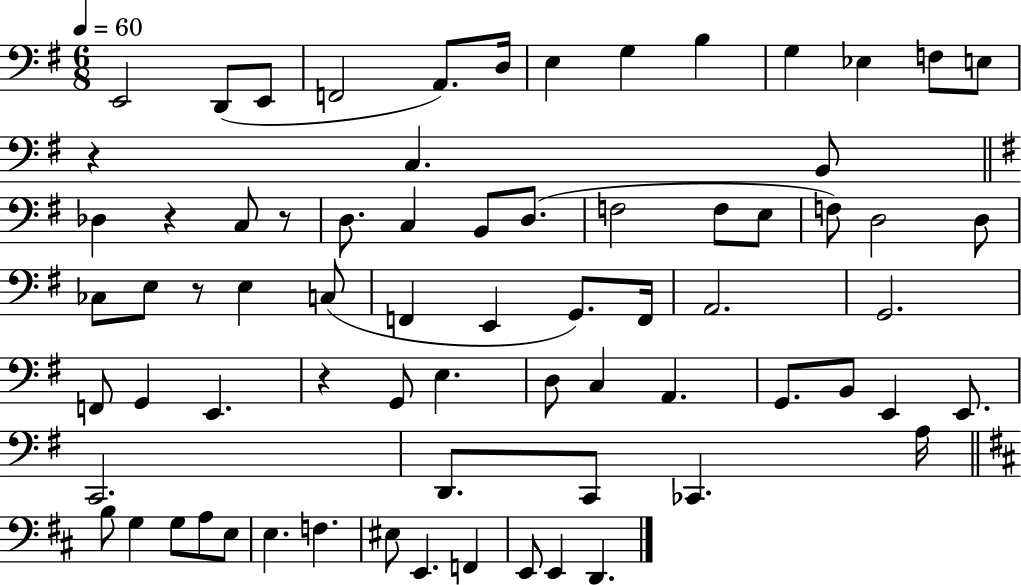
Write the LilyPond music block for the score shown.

{
  \clef bass
  \numericTimeSignature
  \time 6/8
  \key g \major
  \tempo 4 = 60
  e,2 d,8( e,8 | f,2 a,8.) d16 | e4 g4 b4 | g4 ees4 f8 e8 | \break r4 c4. b,8 | \bar "||" \break \key e \minor des4 r4 c8 r8 | d8. c4 b,8 d8.( | f2 f8 e8 | f8) d2 d8 | \break ces8 e8 r8 e4 c8( | f,4 e,4 g,8.) f,16 | a,2. | g,2. | \break f,8 g,4 e,4. | r4 g,8 e4. | d8 c4 a,4. | g,8. b,8 e,4 e,8. | \break c,2. | d,8. c,8 ces,4. a16 | \bar "||" \break \key d \major b8 g4 g8 a8 e8 | e4. f4. | eis8 e,4. f,4 | e,8 e,4 d,4. | \break \bar "|."
}